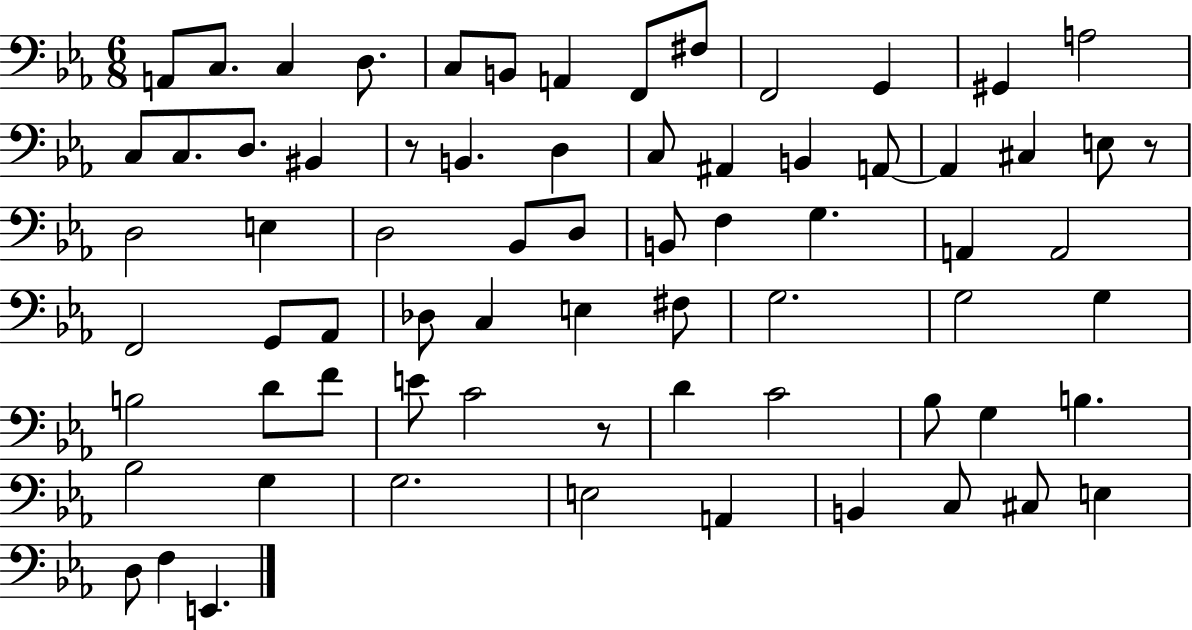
A2/e C3/e. C3/q D3/e. C3/e B2/e A2/q F2/e F#3/e F2/h G2/q G#2/q A3/h C3/e C3/e. D3/e. B#2/q R/e B2/q. D3/q C3/e A#2/q B2/q A2/e A2/q C#3/q E3/e R/e D3/h E3/q D3/h Bb2/e D3/e B2/e F3/q G3/q. A2/q A2/h F2/h G2/e Ab2/e Db3/e C3/q E3/q F#3/e G3/h. G3/h G3/q B3/h D4/e F4/e E4/e C4/h R/e D4/q C4/h Bb3/e G3/q B3/q. Bb3/h G3/q G3/h. E3/h A2/q B2/q C3/e C#3/e E3/q D3/e F3/q E2/q.